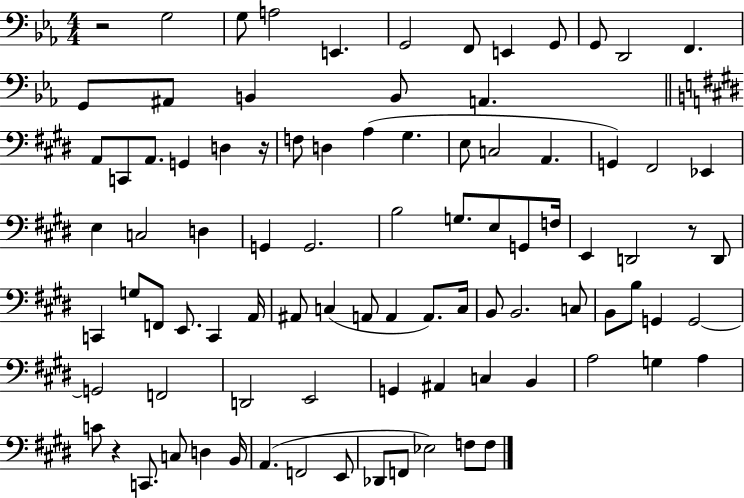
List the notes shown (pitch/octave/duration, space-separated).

R/h G3/h G3/e A3/h E2/q. G2/h F2/e E2/q G2/e G2/e D2/h F2/q. G2/e A#2/e B2/q B2/e A2/q. A2/e C2/e A2/e. G2/q D3/q R/s F3/e D3/q A3/q G#3/q. E3/e C3/h A2/q. G2/q F#2/h Eb2/q E3/q C3/h D3/q G2/q G2/h. B3/h G3/e. E3/e G2/e F3/s E2/q D2/h R/e D2/e C2/q G3/e F2/e E2/e. C2/q A2/s A#2/e C3/q A2/e A2/q A2/e. C3/s B2/e B2/h. C3/e B2/e B3/e G2/q G2/h G2/h F2/h D2/h E2/h G2/q A#2/q C3/q B2/q A3/h G3/q A3/q C4/e R/q C2/e. C3/e D3/q B2/s A2/q. F2/h E2/e Db2/e F2/e Eb3/h F3/e F3/e